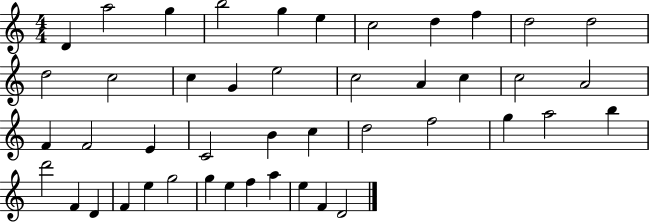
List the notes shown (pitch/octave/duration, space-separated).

D4/q A5/h G5/q B5/h G5/q E5/q C5/h D5/q F5/q D5/h D5/h D5/h C5/h C5/q G4/q E5/h C5/h A4/q C5/q C5/h A4/h F4/q F4/h E4/q C4/h B4/q C5/q D5/h F5/h G5/q A5/h B5/q D6/h F4/q D4/q F4/q E5/q G5/h G5/q E5/q F5/q A5/q E5/q F4/q D4/h